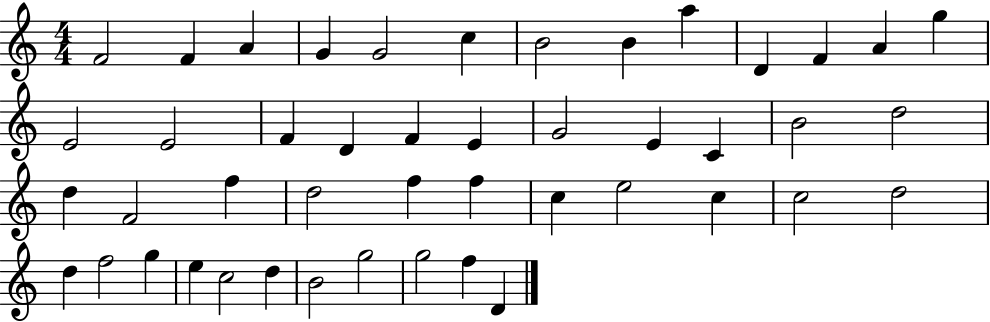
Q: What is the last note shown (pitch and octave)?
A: D4